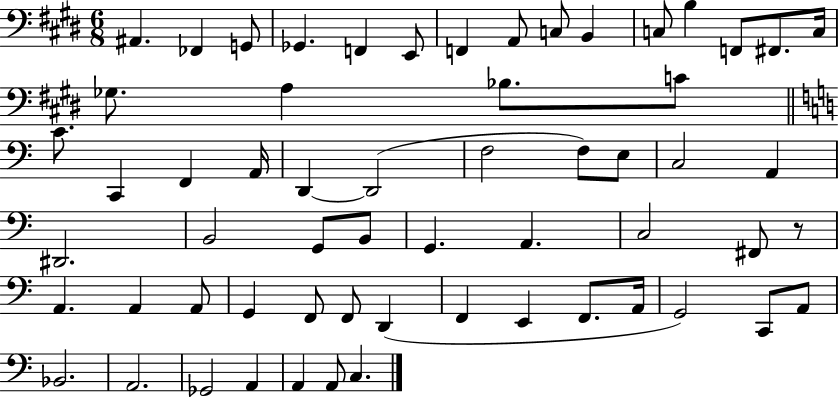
A#2/q. Fb2/q G2/e Gb2/q. F2/q E2/e F2/q A2/e C3/e B2/q C3/e B3/q F2/e F#2/e. C3/s Gb3/e. A3/q Bb3/e. C4/e C4/e. C2/q F2/q A2/s D2/q D2/h F3/h F3/e E3/e C3/h A2/q D#2/h. B2/h G2/e B2/e G2/q. A2/q. C3/h F#2/e R/e A2/q. A2/q A2/e G2/q F2/e F2/e D2/q F2/q E2/q F2/e. A2/s G2/h C2/e A2/e Bb2/h. A2/h. Gb2/h A2/q A2/q A2/e C3/q.